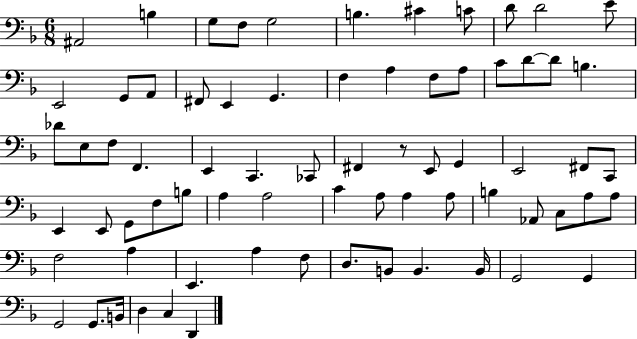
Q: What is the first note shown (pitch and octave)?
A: A#2